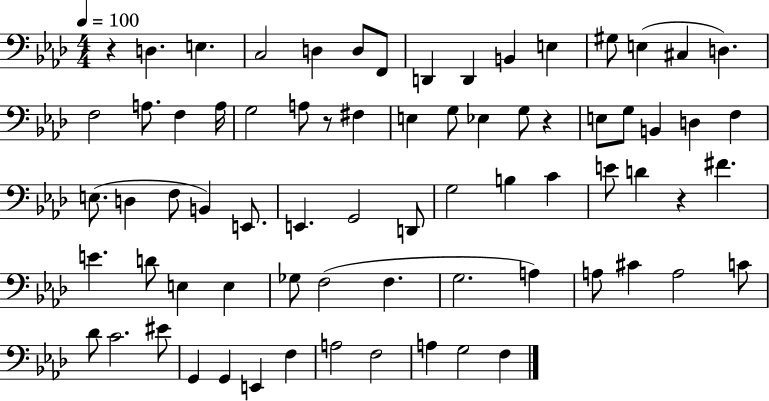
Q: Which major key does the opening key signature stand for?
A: Ab major